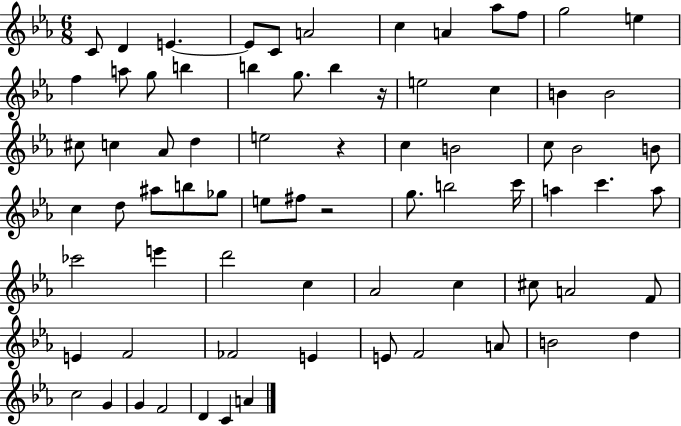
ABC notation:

X:1
T:
M:6/8
L:1/8
K:Eb
C D2 =E3- | =E C =A4 | c2 =A2 _a f | g4 =e2 |
f2 =a g =b2 | =b2 g3/2 =b2 z/2 | =e4 c2 | =B2 =B4 |
^c =c2 A d2 | =e4 z2 | c2 =B4 | c B4 =B |
c2 d ^a =b _g | =e ^f z4 | g3/2 =b4 c'/2 | =a2 c'3 =a |
_c'4 =e'2 | d'4 c2 | A4 c2 | ^c =A4 F |
=E2 F4 | _F4 =E2 | =E F4 =A | =B4 d2 |
c4 G2 | G2 F4 | D2 C2 =A2 |]